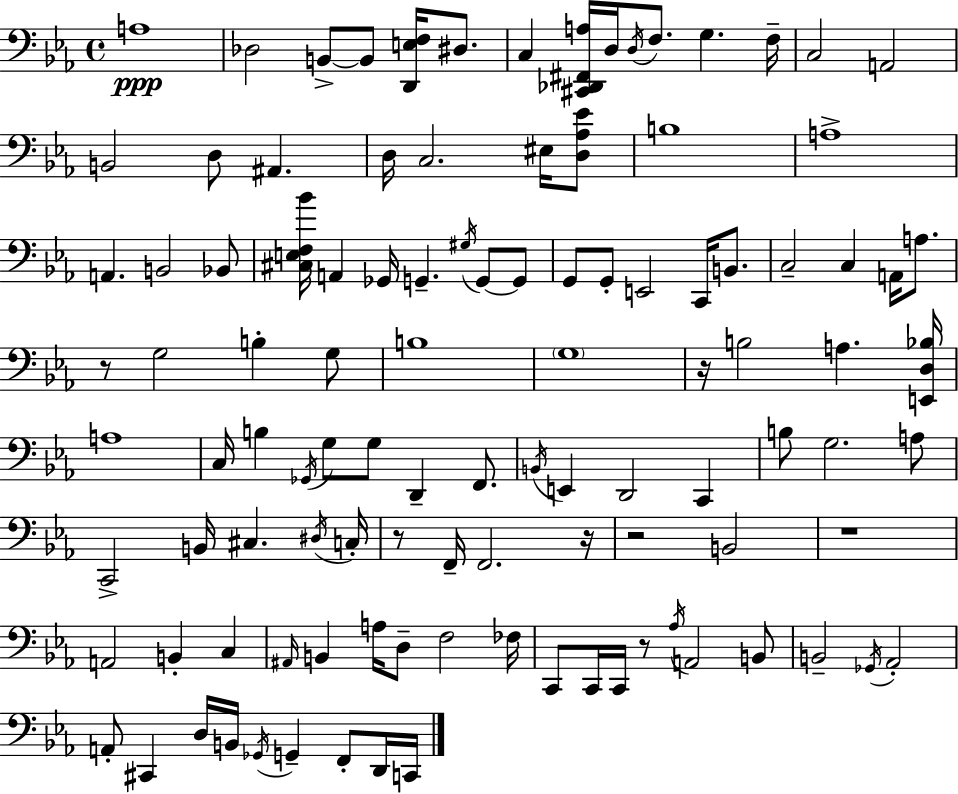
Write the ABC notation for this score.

X:1
T:
M:C
L:1/8
K:Eb clef=bass
!ppp!=A,8 | _D,4 !accent!=B,,- =B,, [=D,,=E,F,]/2 ^D,3/2 | C,2 [^C,,_D,,^F,,=A,]/2 =D,/2 {/=D,/2} =F,3/2 G,3 !tenuto!=F,/2 | C,4 =A,,4 |
=B,,4 D, ^A,,3 | D,/2 C,6 ^E,/2 [D,A,_E] | =B,8 | !accent!=A,8 |
=A,,3 =B,,4 _B,, | [^C,=E,F,B]/2 =A,,2 _G,,/2 !tenuto!=G,,3 {/^G,/2} =G,,- =G,, | G,, .G,, =E,,4 C,,/2 =B,,3/2 | !tenuto!C,4 C,2 =A,,/2 =A,3/2 |
z G,4 .=B,2 G, | =B,8 | G,8 | z/2 =B,4 =A,3 [=E,,D,_B,]/2 |
=A,8 | C,/2 =B,2 {/_G,,/2} =G, =G, !tenuto!D,,2 F,,3/2 | {/=B,,/2} =E,,2 D,,4 C,,2 | =B, G,6 =A, |
!accent!C,,4 =B,,/2 ^C,3 {/^D,/2} .=C,/2 | z !tenuto!F,,/2 F,,6 z/2 | z4 =B,,4 | z8 |
=A,,4 .=B,,2 C,2 | {^A,,/2} =B,,2 =A,/2 !tenuto!D, F,4 _F,/2 | C,, C,,/2 C,,/2 z {/A,/2} =A,,4 =B,, | !tenuto!=B,,4 {/_G,,/2} .A,,4 |
.=A,, ^C,,2 D,/2 =B,,/2 {/_G,,/2} !tenuto!=G,,2 .F,, D,,/2 =C,,/2 |]